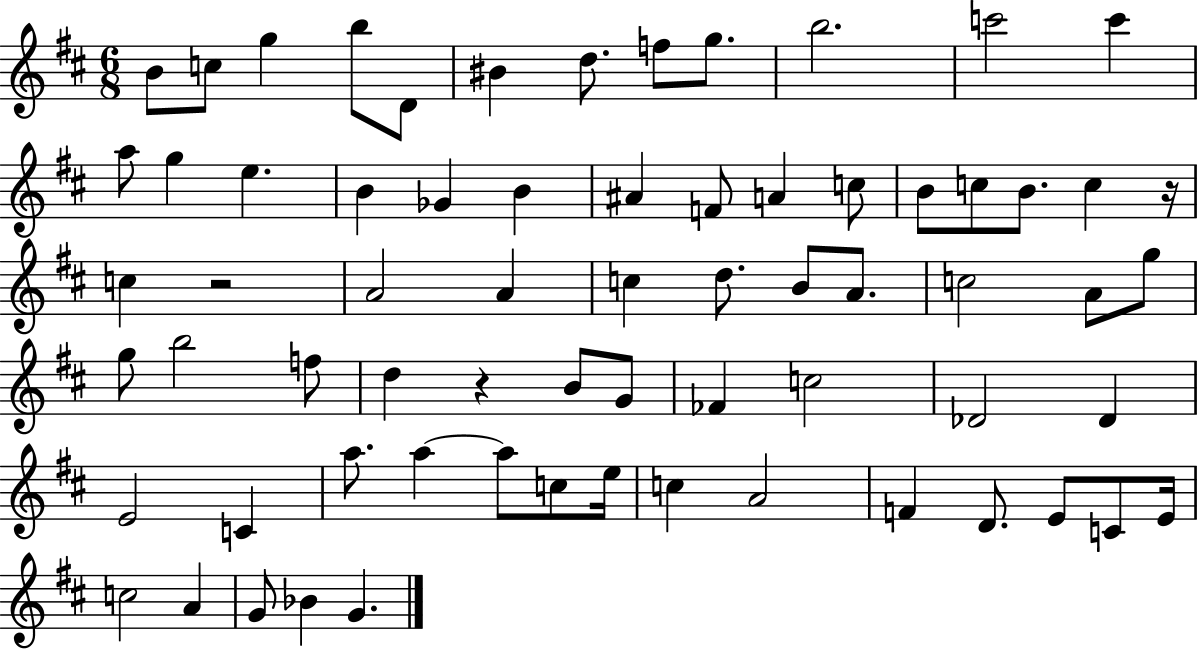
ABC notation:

X:1
T:
M:6/8
L:1/8
K:D
B =c g2 b D | ^B2 d3/2 =f g3/2 | b6 | =c'4 =c'2 |
a g2 e3 | B2 _G2 B2 | ^A2 =F =A2 =c | B =c B3/2 =c2 z/2 |
=c2 z4 | A4 A2 | =c2 d3/2 B A3/2 | =c4 A g |
g b4 =f | d2 z2 B G | _F2 =c4 | _D4 _D2 |
E4 =C2 | a3/2 a2- a =c e/2 | =c2 A4 | =F2 D3/2 E =C E/2 |
=c4 A2 | G _B2 G3 |]